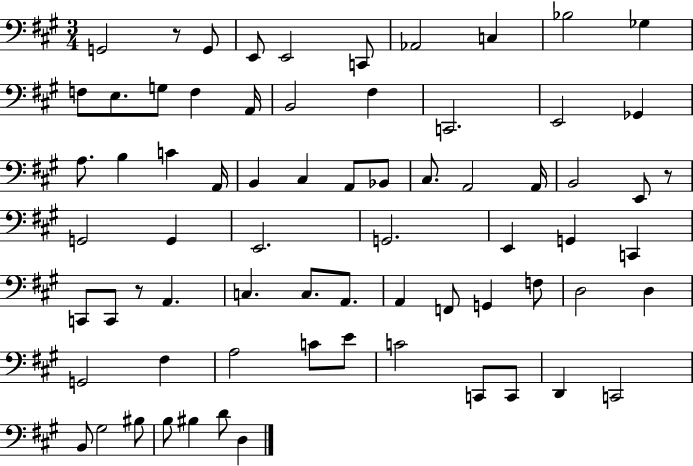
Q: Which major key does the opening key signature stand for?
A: A major